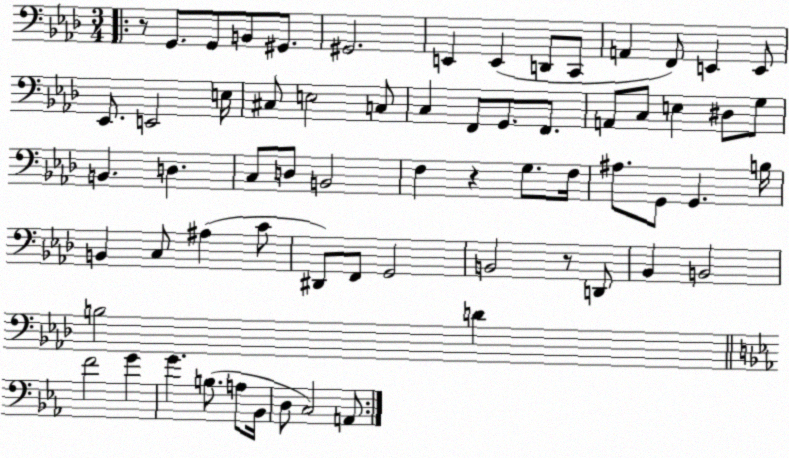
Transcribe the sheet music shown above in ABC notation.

X:1
T:
M:3/4
L:1/8
K:Ab clef=bass
|: z G,,3/2 G,, =B,, ^G,,3/2 | ^G,,6 | =E,,2 (=E,,2 =D,, C,, | =A,,2 F,,) =E,,2 =E,, |
E,,3/2 =E,,4 =E,/2 | ^C, =E,4 =C, | C,2 F,, G,,3/2 F,,3/2 | =A,, C, =E,2 ^D, G, |
=B,,3 =D,3 | C, =D, =B,,4 | F,2 z2 G,3/2 F,/2 | ^A,3/2 G,, G,,3 =B,/2 |
=B,,2 C, (^A,2 C | ^D,,) F,, G,,4 | =B,,4 z =D,, | B,,2 =B,,4 |
=B,4 =D2 ||
K:Eb clef=bass
F4 G2 | G3 (=B,3/2 =A, _B,,/2 | D, C,4) =A,, :|